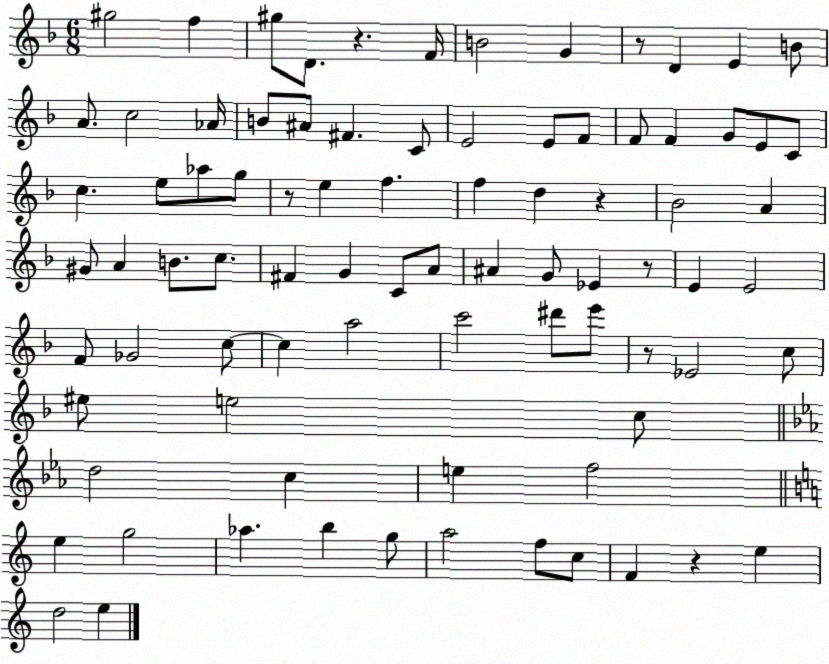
X:1
T:
M:6/8
L:1/8
K:F
^g4 f2 | ^g D3/2 z3 F/2 | =B4 G2 | z D2 E2 =B |
A3/2 c4 _A/2 | =B ^A ^F3 C | E4 E F | F F2 G E C |
c3 e _a g | z e2 f3 | f2 d2 z2 | B4 A2 |
^G A2 =B3/2 c3/2 | ^F2 G2 C A | ^A2 G _E2 z | E2 E4 |
F _G4 c- | c2 a4 | c'4 ^d' e' | z _E4 c |
^e =e4 c ||
K:Cm
d4 c2 | =e2 f4 ||
K:C
e2 g4 | _a3 b2 g | a4 f c | F2 z2 e2 |
d4 e2 |]